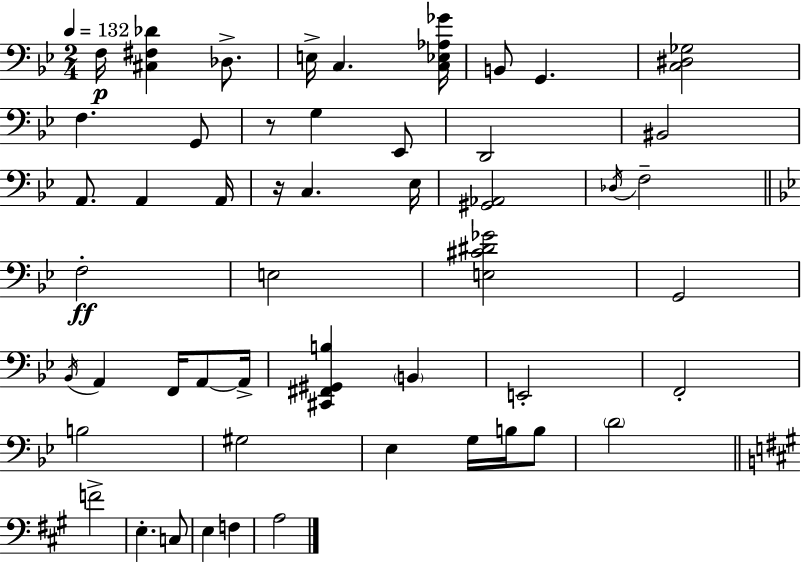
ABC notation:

X:1
T:
M:2/4
L:1/8
Q:1/4=132
K:Gm clef=bass
!p!F,/2 [^C,^F,_D]2 !accent!_D,3/2 | !accent!=E,/2 C,3 [C,_E,_A,_G]/2 | =B,, G,,3 | [C,^D,_G,]4 |
F,3 G,, | z G,2 E,, | D,,4 | ^B,,4 |
A,,3/2 A,,2 A,,/2 | z/2 C,3 E,/2 | [^G,,_A,,]4 | {/_D,/2} !tenuto!F,4 ||
K:Gm clef=bass
!ff!.F,4 | =E,4 | [=E,^C^D_G]4 | G,,4 |
{/B,,/2} A,,2 F,,/2 A,,- !accent!A,,/2 | [^C,,^F,,^G,,=B,]2 =B,,2 | .=E,,4 | .F,,4 |
=B,4 | ^G,4 | E,2 G,/2 =B,/2 =B, | D4 ||
K:A clef=bass
!accent!=F4 | .E,3 =C, | E,2 =F,2 | A,4 |]